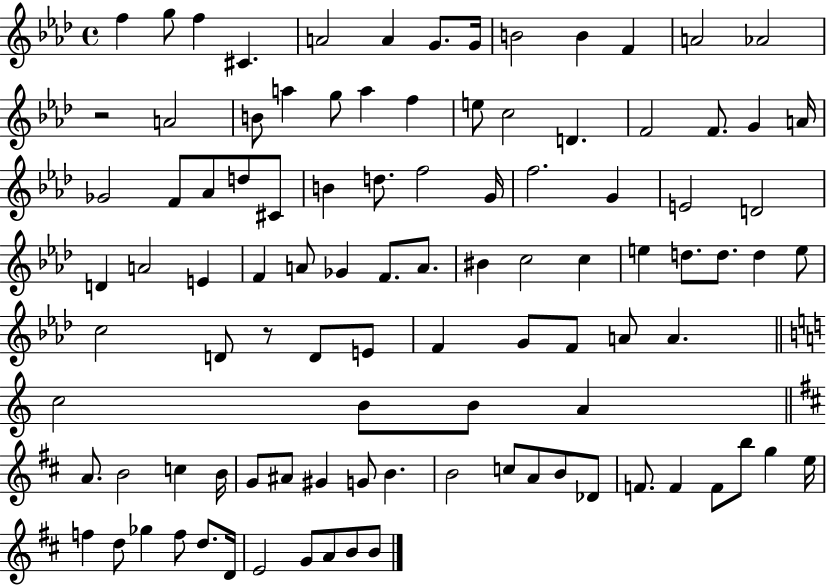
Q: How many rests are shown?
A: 2